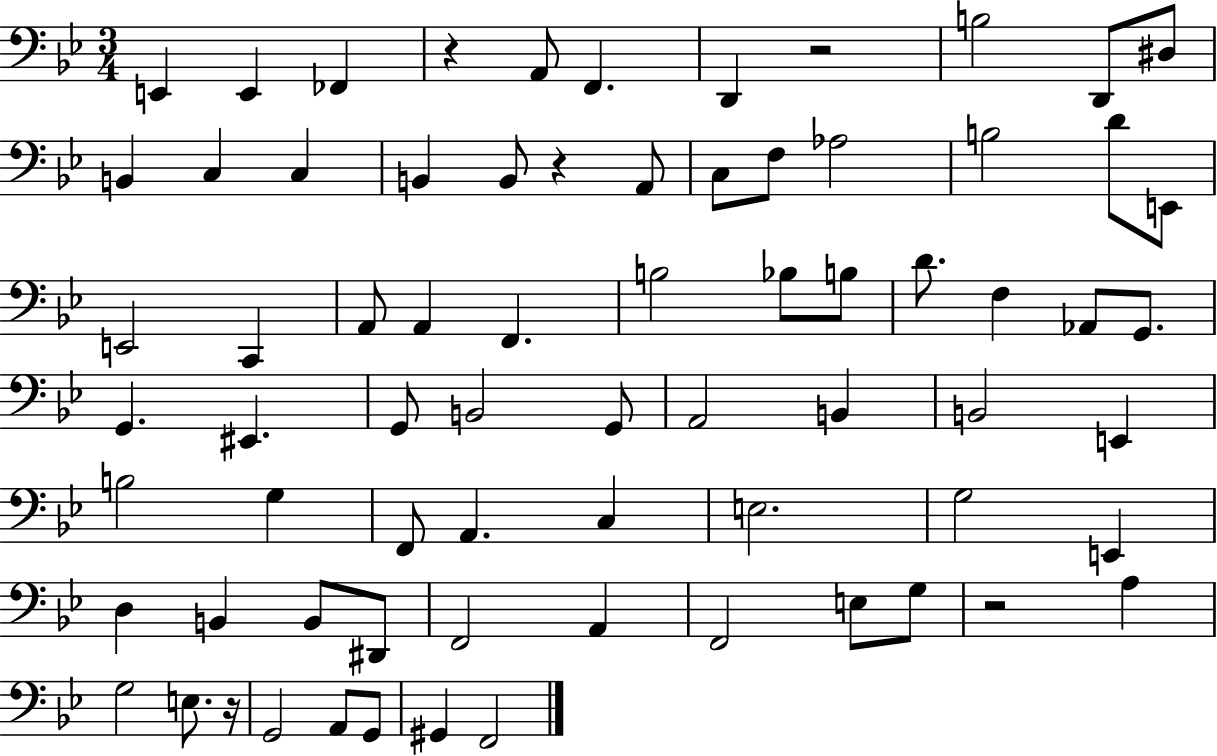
X:1
T:
M:3/4
L:1/8
K:Bb clef=bass
=E,,2 =E,,2 _F,,2 | z2 A,, F,,3 | D,,2 z4 | =B,4 D,, ^D, |
=B,,2 C,2 C,2 | =B,,2 =B,, z2 A,, | C, F, _A,4 | =B,4 D =E,, |
=E,,4 C,,2 | A,, A,,2 F,,3 | =B,4 _B, =B, | D3/2 F,2 _A,, G,,3/2 |
G,,3 ^E,,3 | G,, =B,,4 G,, | A,,4 =B,,2 | =B,,4 =E,,2 |
=B,4 G,2 | F,, A,,3 C,2 | =E,6 | G,4 =E,,2 |
D,2 =B,,2 =B,, ^D,, | F,,4 A,,2 | F,,4 =E, G, | z4 A,2 |
G,4 =E,3/2 z/2 | G,,4 A,, G,, | ^G,,2 F,,4 |]